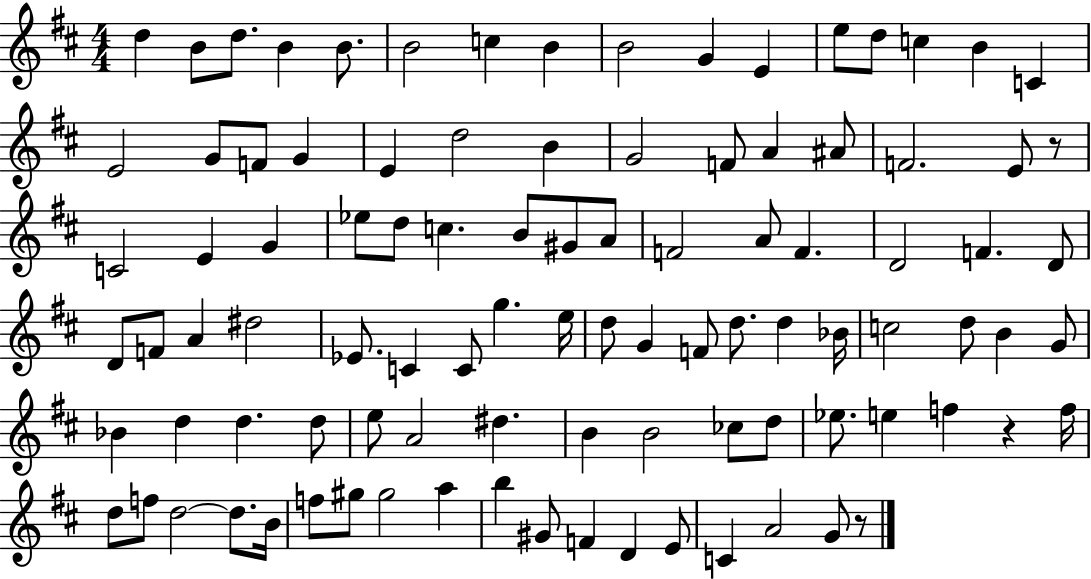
D5/q B4/e D5/e. B4/q B4/e. B4/h C5/q B4/q B4/h G4/q E4/q E5/e D5/e C5/q B4/q C4/q E4/h G4/e F4/e G4/q E4/q D5/h B4/q G4/h F4/e A4/q A#4/e F4/h. E4/e R/e C4/h E4/q G4/q Eb5/e D5/e C5/q. B4/e G#4/e A4/e F4/h A4/e F4/q. D4/h F4/q. D4/e D4/e F4/e A4/q D#5/h Eb4/e. C4/q C4/e G5/q. E5/s D5/e G4/q F4/e D5/e. D5/q Bb4/s C5/h D5/e B4/q G4/e Bb4/q D5/q D5/q. D5/e E5/e A4/h D#5/q. B4/q B4/h Cb5/e D5/e Eb5/e. E5/q F5/q R/q F5/s D5/e F5/e D5/h D5/e. B4/s F5/e G#5/e G#5/h A5/q B5/q G#4/e F4/q D4/q E4/e C4/q A4/h G4/e R/e